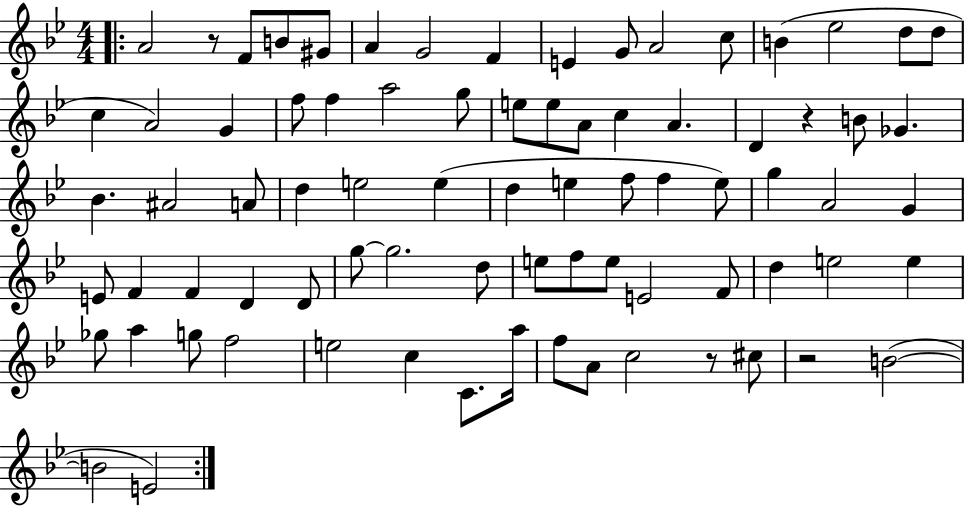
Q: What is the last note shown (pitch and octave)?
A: E4